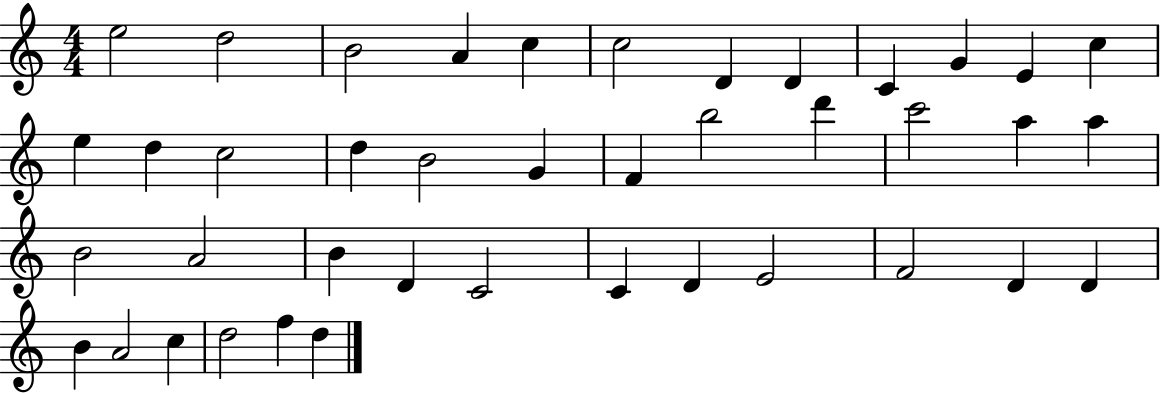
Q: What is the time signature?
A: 4/4